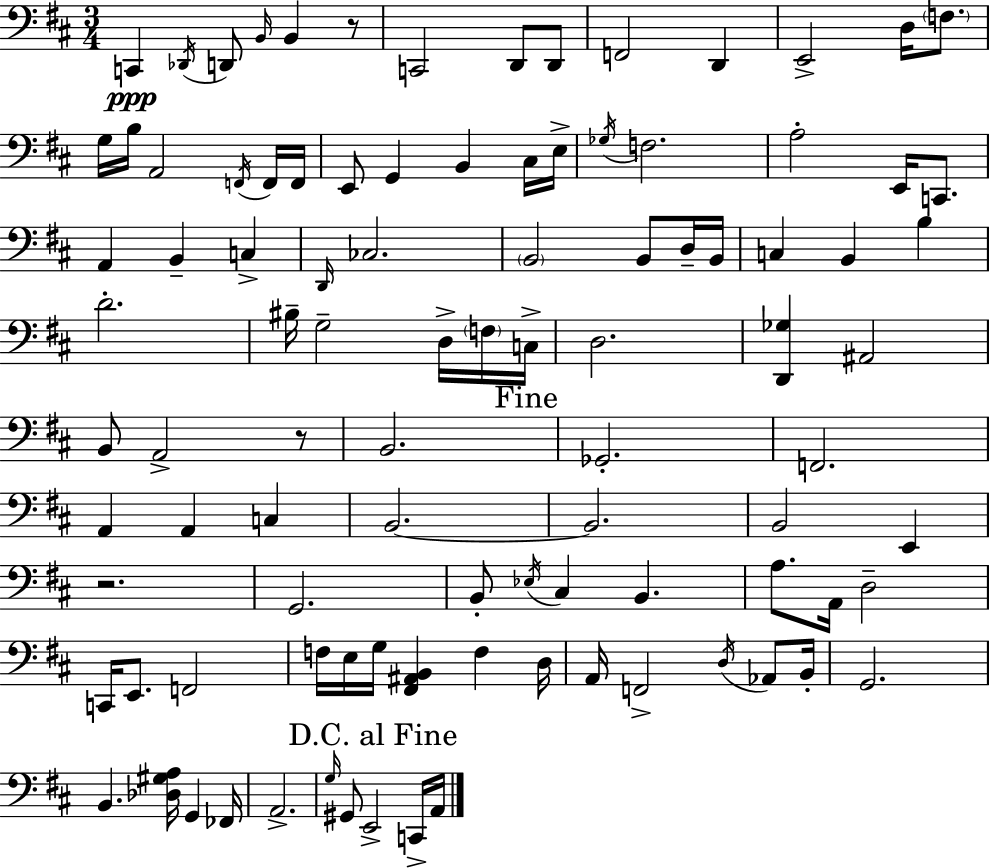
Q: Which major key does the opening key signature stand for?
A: D major